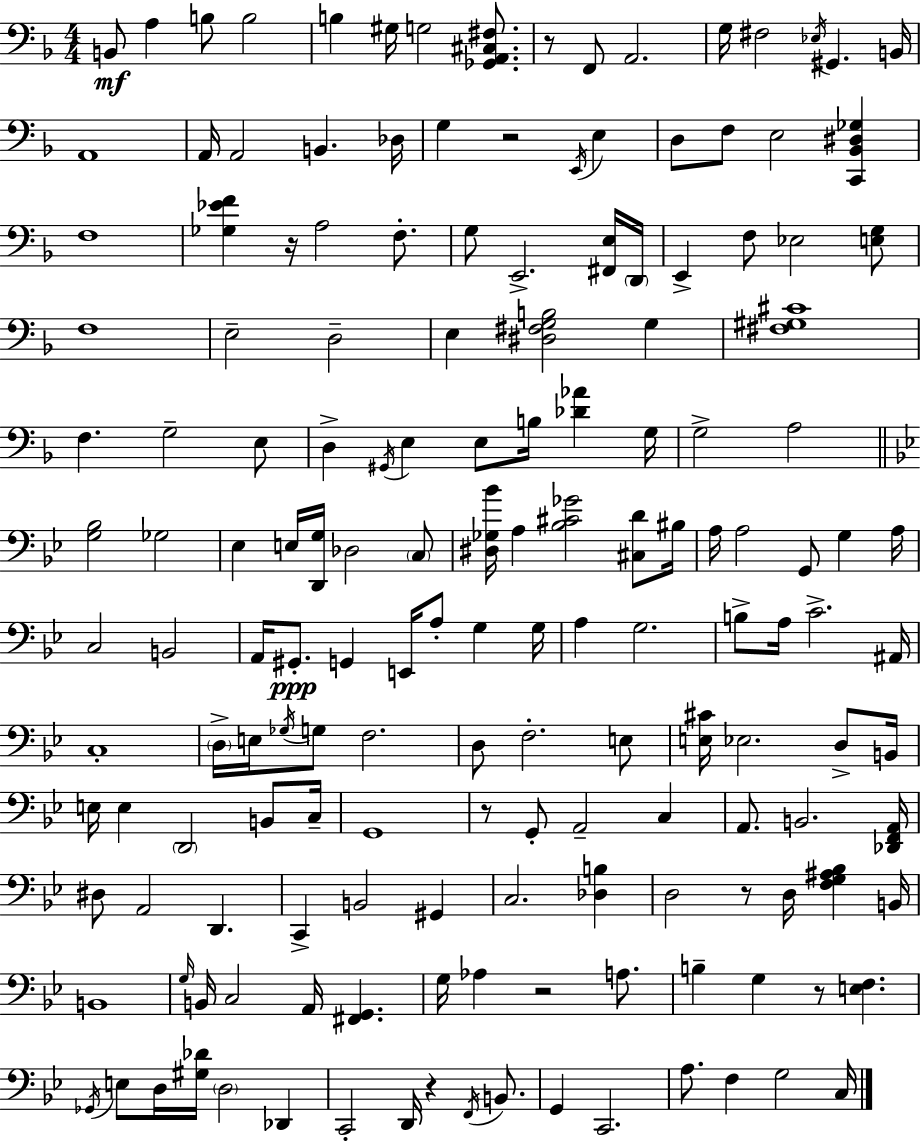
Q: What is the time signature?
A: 4/4